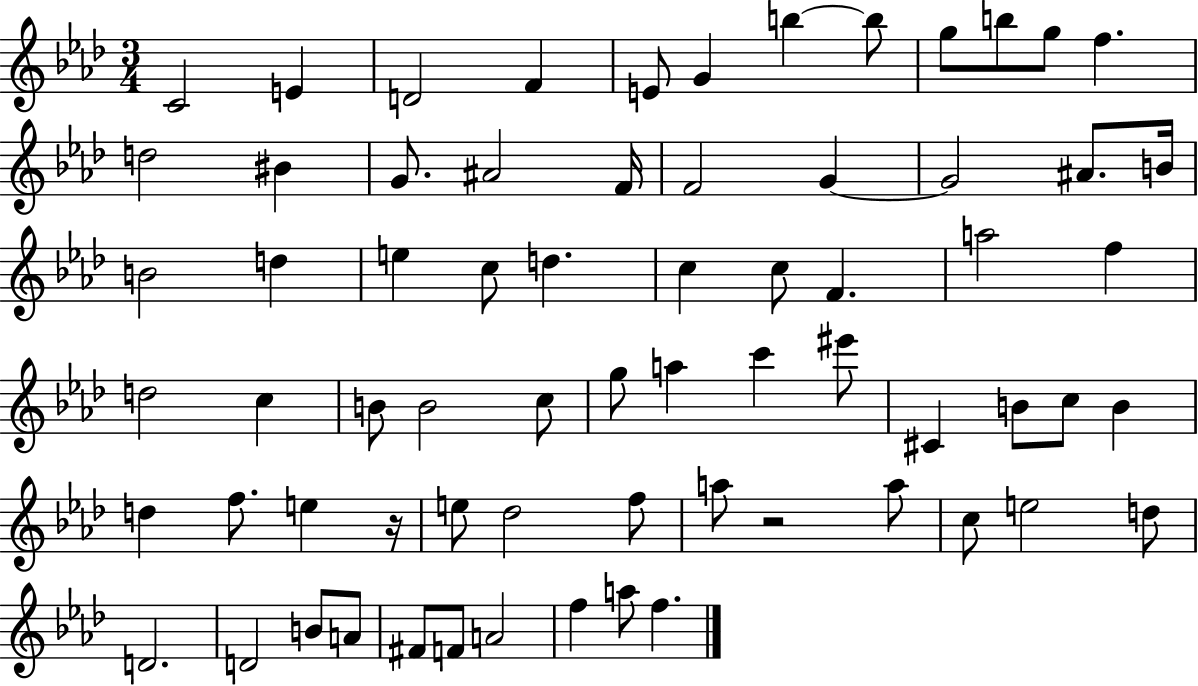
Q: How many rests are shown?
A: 2